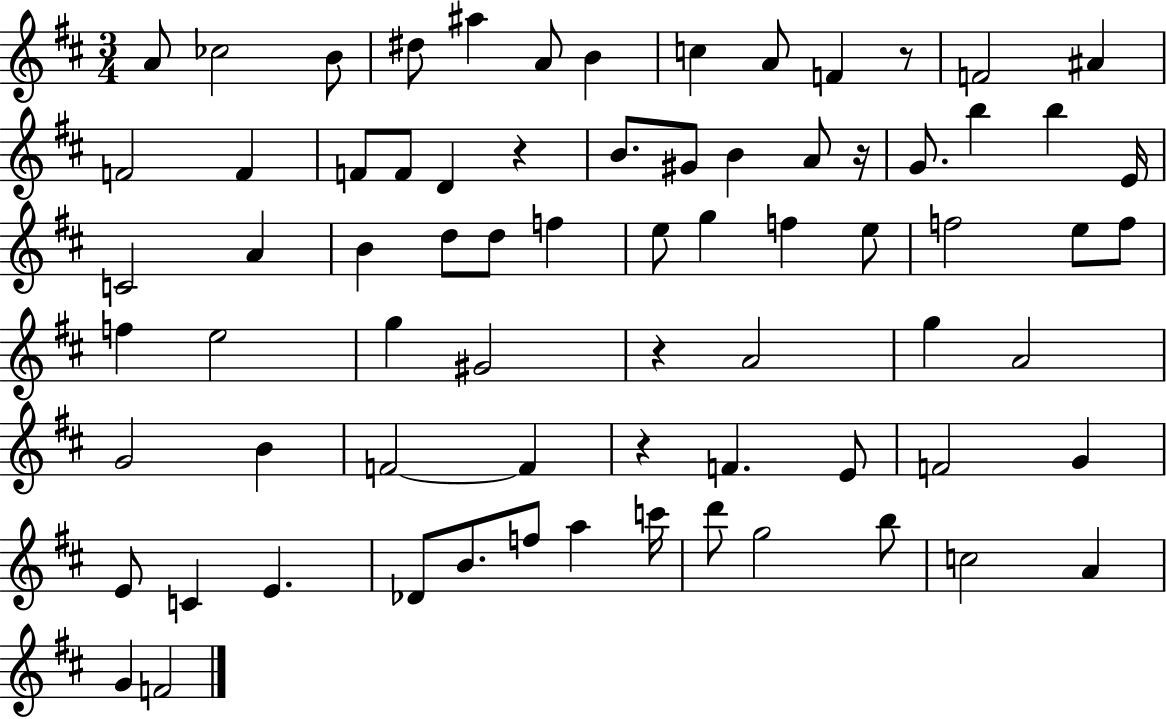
A4/e Cb5/h B4/e D#5/e A#5/q A4/e B4/q C5/q A4/e F4/q R/e F4/h A#4/q F4/h F4/q F4/e F4/e D4/q R/q B4/e. G#4/e B4/q A4/e R/s G4/e. B5/q B5/q E4/s C4/h A4/q B4/q D5/e D5/e F5/q E5/e G5/q F5/q E5/e F5/h E5/e F5/e F5/q E5/h G5/q G#4/h R/q A4/h G5/q A4/h G4/h B4/q F4/h F4/q R/q F4/q. E4/e F4/h G4/q E4/e C4/q E4/q. Db4/e B4/e. F5/e A5/q C6/s D6/e G5/h B5/e C5/h A4/q G4/q F4/h